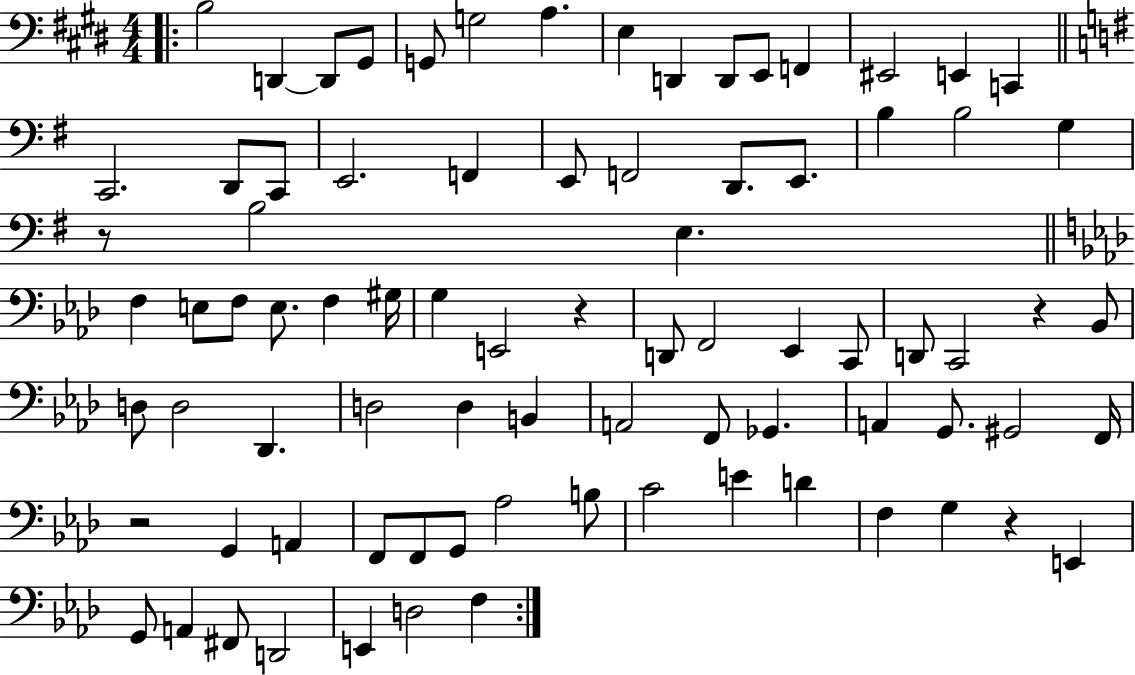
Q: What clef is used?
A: bass